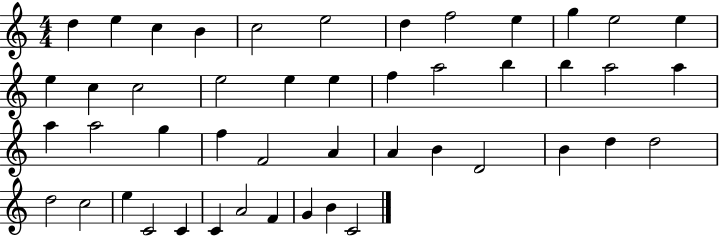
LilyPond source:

{
  \clef treble
  \numericTimeSignature
  \time 4/4
  \key c \major
  d''4 e''4 c''4 b'4 | c''2 e''2 | d''4 f''2 e''4 | g''4 e''2 e''4 | \break e''4 c''4 c''2 | e''2 e''4 e''4 | f''4 a''2 b''4 | b''4 a''2 a''4 | \break a''4 a''2 g''4 | f''4 f'2 a'4 | a'4 b'4 d'2 | b'4 d''4 d''2 | \break d''2 c''2 | e''4 c'2 c'4 | c'4 a'2 f'4 | g'4 b'4 c'2 | \break \bar "|."
}